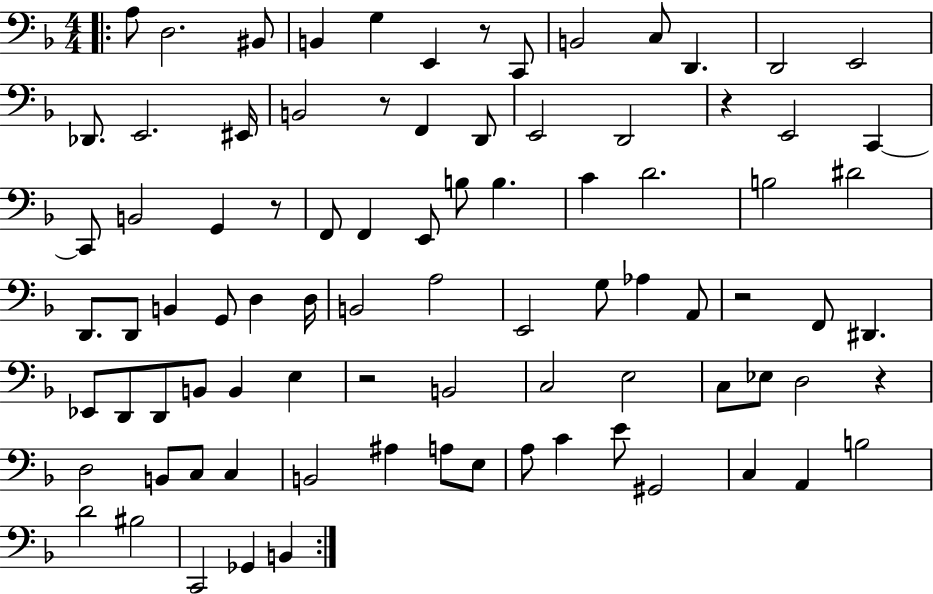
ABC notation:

X:1
T:
M:4/4
L:1/8
K:F clef=bass
|: A, D,6 ^B,, | =B,,2 G,2 E,,2 z C,, | =B,,4 C, D,,3 | D,,4 E,,4 |
_D,,3/2 E,,6 ^E,,/2 | =B,,4 z F,,2 D,, | E,,4 D,,4 | z2 E,,4 C,,2- |
C,, =B,,4 G,,2 z | F,, F,,2 E,, =B, =B,3 | C2 D6 | =B,4 ^D4 |
D,,3/2 D,, =B,,2 G,, D,2 D,/2 | =B,,4 A,4 | E,,4 G, _A,2 =A,, | z4 F,, ^D,,3 |
_E,, D,, D,, =B,, =B,,2 =E,2 | z4 =B,,4 | C,4 E,4 | C, _E, D,4 z2 |
D,4 =B,, C, C,2 | =B,,4 ^A,2 =A, E, | A, C2 E ^G,,4 | C,2 A,,2 =B,4 |
D4 ^B,4 | C,,4 _G,,2 =B,,2 :|